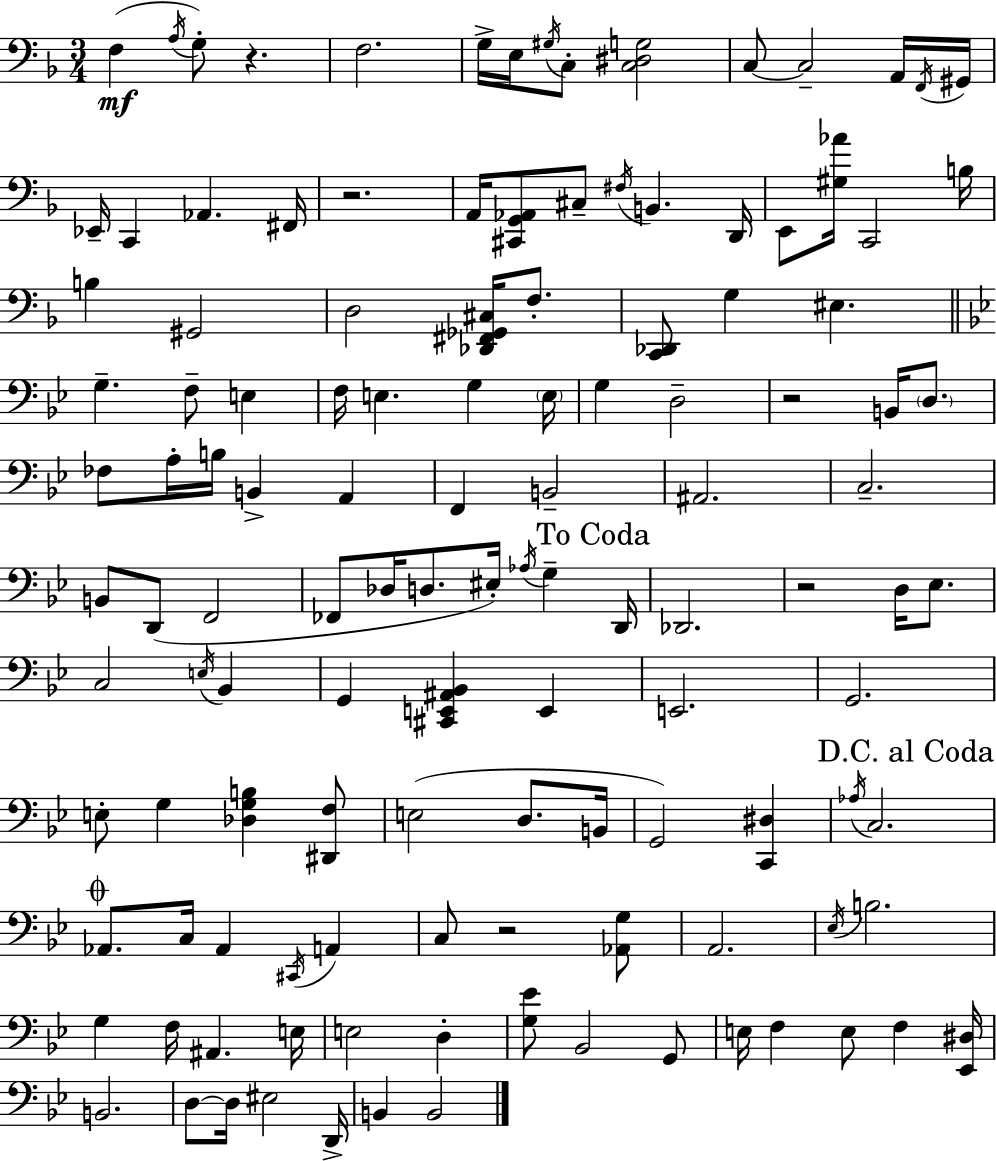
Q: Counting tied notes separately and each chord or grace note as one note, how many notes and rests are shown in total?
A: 124